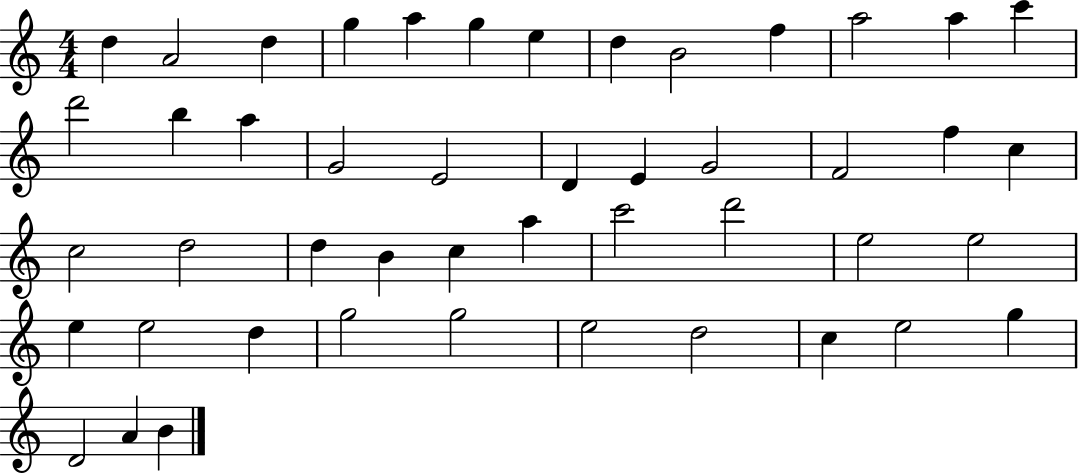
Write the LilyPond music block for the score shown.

{
  \clef treble
  \numericTimeSignature
  \time 4/4
  \key c \major
  d''4 a'2 d''4 | g''4 a''4 g''4 e''4 | d''4 b'2 f''4 | a''2 a''4 c'''4 | \break d'''2 b''4 a''4 | g'2 e'2 | d'4 e'4 g'2 | f'2 f''4 c''4 | \break c''2 d''2 | d''4 b'4 c''4 a''4 | c'''2 d'''2 | e''2 e''2 | \break e''4 e''2 d''4 | g''2 g''2 | e''2 d''2 | c''4 e''2 g''4 | \break d'2 a'4 b'4 | \bar "|."
}